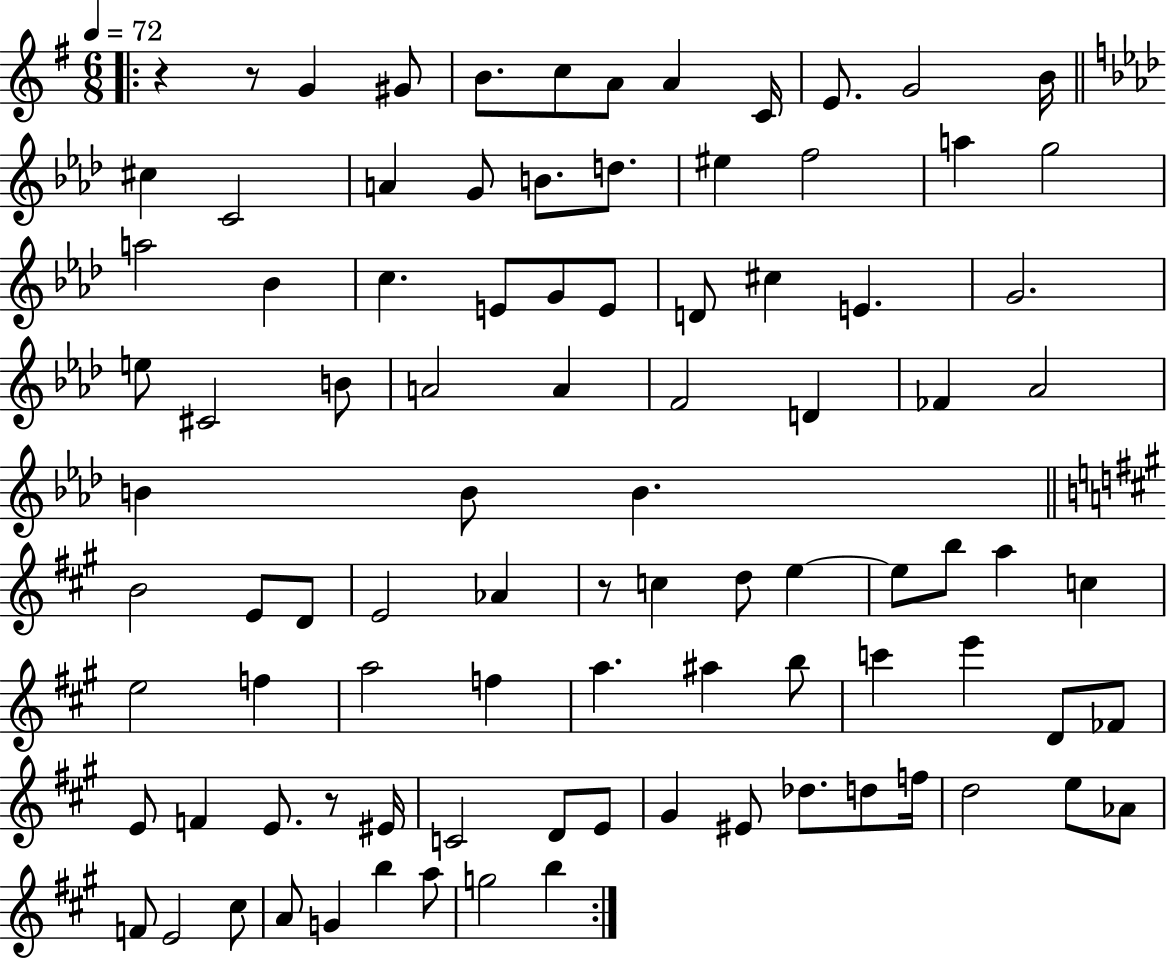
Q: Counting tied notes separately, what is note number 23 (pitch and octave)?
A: C5